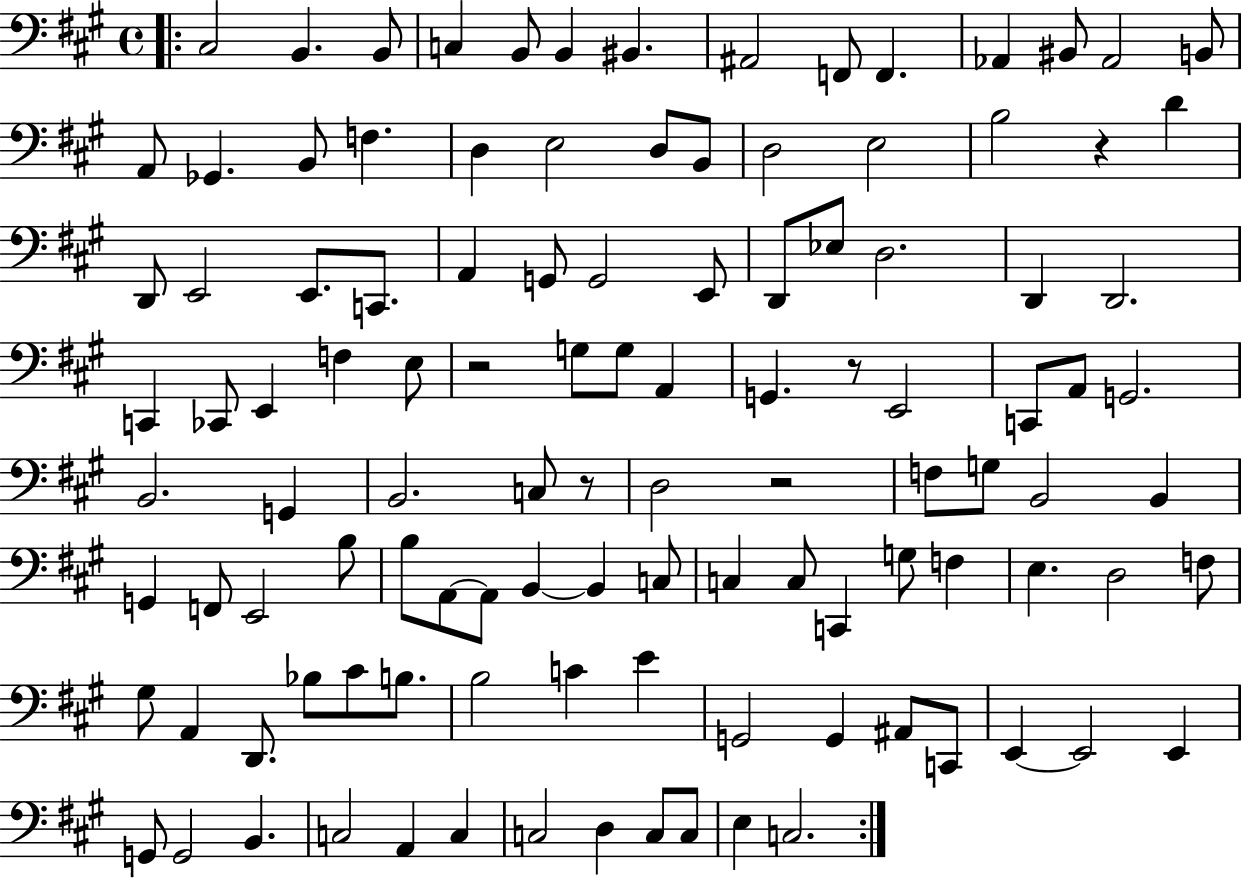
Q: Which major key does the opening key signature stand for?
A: A major